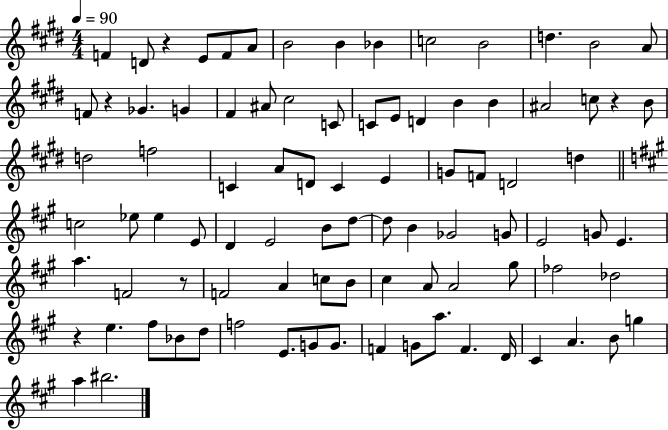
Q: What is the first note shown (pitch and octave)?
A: F4